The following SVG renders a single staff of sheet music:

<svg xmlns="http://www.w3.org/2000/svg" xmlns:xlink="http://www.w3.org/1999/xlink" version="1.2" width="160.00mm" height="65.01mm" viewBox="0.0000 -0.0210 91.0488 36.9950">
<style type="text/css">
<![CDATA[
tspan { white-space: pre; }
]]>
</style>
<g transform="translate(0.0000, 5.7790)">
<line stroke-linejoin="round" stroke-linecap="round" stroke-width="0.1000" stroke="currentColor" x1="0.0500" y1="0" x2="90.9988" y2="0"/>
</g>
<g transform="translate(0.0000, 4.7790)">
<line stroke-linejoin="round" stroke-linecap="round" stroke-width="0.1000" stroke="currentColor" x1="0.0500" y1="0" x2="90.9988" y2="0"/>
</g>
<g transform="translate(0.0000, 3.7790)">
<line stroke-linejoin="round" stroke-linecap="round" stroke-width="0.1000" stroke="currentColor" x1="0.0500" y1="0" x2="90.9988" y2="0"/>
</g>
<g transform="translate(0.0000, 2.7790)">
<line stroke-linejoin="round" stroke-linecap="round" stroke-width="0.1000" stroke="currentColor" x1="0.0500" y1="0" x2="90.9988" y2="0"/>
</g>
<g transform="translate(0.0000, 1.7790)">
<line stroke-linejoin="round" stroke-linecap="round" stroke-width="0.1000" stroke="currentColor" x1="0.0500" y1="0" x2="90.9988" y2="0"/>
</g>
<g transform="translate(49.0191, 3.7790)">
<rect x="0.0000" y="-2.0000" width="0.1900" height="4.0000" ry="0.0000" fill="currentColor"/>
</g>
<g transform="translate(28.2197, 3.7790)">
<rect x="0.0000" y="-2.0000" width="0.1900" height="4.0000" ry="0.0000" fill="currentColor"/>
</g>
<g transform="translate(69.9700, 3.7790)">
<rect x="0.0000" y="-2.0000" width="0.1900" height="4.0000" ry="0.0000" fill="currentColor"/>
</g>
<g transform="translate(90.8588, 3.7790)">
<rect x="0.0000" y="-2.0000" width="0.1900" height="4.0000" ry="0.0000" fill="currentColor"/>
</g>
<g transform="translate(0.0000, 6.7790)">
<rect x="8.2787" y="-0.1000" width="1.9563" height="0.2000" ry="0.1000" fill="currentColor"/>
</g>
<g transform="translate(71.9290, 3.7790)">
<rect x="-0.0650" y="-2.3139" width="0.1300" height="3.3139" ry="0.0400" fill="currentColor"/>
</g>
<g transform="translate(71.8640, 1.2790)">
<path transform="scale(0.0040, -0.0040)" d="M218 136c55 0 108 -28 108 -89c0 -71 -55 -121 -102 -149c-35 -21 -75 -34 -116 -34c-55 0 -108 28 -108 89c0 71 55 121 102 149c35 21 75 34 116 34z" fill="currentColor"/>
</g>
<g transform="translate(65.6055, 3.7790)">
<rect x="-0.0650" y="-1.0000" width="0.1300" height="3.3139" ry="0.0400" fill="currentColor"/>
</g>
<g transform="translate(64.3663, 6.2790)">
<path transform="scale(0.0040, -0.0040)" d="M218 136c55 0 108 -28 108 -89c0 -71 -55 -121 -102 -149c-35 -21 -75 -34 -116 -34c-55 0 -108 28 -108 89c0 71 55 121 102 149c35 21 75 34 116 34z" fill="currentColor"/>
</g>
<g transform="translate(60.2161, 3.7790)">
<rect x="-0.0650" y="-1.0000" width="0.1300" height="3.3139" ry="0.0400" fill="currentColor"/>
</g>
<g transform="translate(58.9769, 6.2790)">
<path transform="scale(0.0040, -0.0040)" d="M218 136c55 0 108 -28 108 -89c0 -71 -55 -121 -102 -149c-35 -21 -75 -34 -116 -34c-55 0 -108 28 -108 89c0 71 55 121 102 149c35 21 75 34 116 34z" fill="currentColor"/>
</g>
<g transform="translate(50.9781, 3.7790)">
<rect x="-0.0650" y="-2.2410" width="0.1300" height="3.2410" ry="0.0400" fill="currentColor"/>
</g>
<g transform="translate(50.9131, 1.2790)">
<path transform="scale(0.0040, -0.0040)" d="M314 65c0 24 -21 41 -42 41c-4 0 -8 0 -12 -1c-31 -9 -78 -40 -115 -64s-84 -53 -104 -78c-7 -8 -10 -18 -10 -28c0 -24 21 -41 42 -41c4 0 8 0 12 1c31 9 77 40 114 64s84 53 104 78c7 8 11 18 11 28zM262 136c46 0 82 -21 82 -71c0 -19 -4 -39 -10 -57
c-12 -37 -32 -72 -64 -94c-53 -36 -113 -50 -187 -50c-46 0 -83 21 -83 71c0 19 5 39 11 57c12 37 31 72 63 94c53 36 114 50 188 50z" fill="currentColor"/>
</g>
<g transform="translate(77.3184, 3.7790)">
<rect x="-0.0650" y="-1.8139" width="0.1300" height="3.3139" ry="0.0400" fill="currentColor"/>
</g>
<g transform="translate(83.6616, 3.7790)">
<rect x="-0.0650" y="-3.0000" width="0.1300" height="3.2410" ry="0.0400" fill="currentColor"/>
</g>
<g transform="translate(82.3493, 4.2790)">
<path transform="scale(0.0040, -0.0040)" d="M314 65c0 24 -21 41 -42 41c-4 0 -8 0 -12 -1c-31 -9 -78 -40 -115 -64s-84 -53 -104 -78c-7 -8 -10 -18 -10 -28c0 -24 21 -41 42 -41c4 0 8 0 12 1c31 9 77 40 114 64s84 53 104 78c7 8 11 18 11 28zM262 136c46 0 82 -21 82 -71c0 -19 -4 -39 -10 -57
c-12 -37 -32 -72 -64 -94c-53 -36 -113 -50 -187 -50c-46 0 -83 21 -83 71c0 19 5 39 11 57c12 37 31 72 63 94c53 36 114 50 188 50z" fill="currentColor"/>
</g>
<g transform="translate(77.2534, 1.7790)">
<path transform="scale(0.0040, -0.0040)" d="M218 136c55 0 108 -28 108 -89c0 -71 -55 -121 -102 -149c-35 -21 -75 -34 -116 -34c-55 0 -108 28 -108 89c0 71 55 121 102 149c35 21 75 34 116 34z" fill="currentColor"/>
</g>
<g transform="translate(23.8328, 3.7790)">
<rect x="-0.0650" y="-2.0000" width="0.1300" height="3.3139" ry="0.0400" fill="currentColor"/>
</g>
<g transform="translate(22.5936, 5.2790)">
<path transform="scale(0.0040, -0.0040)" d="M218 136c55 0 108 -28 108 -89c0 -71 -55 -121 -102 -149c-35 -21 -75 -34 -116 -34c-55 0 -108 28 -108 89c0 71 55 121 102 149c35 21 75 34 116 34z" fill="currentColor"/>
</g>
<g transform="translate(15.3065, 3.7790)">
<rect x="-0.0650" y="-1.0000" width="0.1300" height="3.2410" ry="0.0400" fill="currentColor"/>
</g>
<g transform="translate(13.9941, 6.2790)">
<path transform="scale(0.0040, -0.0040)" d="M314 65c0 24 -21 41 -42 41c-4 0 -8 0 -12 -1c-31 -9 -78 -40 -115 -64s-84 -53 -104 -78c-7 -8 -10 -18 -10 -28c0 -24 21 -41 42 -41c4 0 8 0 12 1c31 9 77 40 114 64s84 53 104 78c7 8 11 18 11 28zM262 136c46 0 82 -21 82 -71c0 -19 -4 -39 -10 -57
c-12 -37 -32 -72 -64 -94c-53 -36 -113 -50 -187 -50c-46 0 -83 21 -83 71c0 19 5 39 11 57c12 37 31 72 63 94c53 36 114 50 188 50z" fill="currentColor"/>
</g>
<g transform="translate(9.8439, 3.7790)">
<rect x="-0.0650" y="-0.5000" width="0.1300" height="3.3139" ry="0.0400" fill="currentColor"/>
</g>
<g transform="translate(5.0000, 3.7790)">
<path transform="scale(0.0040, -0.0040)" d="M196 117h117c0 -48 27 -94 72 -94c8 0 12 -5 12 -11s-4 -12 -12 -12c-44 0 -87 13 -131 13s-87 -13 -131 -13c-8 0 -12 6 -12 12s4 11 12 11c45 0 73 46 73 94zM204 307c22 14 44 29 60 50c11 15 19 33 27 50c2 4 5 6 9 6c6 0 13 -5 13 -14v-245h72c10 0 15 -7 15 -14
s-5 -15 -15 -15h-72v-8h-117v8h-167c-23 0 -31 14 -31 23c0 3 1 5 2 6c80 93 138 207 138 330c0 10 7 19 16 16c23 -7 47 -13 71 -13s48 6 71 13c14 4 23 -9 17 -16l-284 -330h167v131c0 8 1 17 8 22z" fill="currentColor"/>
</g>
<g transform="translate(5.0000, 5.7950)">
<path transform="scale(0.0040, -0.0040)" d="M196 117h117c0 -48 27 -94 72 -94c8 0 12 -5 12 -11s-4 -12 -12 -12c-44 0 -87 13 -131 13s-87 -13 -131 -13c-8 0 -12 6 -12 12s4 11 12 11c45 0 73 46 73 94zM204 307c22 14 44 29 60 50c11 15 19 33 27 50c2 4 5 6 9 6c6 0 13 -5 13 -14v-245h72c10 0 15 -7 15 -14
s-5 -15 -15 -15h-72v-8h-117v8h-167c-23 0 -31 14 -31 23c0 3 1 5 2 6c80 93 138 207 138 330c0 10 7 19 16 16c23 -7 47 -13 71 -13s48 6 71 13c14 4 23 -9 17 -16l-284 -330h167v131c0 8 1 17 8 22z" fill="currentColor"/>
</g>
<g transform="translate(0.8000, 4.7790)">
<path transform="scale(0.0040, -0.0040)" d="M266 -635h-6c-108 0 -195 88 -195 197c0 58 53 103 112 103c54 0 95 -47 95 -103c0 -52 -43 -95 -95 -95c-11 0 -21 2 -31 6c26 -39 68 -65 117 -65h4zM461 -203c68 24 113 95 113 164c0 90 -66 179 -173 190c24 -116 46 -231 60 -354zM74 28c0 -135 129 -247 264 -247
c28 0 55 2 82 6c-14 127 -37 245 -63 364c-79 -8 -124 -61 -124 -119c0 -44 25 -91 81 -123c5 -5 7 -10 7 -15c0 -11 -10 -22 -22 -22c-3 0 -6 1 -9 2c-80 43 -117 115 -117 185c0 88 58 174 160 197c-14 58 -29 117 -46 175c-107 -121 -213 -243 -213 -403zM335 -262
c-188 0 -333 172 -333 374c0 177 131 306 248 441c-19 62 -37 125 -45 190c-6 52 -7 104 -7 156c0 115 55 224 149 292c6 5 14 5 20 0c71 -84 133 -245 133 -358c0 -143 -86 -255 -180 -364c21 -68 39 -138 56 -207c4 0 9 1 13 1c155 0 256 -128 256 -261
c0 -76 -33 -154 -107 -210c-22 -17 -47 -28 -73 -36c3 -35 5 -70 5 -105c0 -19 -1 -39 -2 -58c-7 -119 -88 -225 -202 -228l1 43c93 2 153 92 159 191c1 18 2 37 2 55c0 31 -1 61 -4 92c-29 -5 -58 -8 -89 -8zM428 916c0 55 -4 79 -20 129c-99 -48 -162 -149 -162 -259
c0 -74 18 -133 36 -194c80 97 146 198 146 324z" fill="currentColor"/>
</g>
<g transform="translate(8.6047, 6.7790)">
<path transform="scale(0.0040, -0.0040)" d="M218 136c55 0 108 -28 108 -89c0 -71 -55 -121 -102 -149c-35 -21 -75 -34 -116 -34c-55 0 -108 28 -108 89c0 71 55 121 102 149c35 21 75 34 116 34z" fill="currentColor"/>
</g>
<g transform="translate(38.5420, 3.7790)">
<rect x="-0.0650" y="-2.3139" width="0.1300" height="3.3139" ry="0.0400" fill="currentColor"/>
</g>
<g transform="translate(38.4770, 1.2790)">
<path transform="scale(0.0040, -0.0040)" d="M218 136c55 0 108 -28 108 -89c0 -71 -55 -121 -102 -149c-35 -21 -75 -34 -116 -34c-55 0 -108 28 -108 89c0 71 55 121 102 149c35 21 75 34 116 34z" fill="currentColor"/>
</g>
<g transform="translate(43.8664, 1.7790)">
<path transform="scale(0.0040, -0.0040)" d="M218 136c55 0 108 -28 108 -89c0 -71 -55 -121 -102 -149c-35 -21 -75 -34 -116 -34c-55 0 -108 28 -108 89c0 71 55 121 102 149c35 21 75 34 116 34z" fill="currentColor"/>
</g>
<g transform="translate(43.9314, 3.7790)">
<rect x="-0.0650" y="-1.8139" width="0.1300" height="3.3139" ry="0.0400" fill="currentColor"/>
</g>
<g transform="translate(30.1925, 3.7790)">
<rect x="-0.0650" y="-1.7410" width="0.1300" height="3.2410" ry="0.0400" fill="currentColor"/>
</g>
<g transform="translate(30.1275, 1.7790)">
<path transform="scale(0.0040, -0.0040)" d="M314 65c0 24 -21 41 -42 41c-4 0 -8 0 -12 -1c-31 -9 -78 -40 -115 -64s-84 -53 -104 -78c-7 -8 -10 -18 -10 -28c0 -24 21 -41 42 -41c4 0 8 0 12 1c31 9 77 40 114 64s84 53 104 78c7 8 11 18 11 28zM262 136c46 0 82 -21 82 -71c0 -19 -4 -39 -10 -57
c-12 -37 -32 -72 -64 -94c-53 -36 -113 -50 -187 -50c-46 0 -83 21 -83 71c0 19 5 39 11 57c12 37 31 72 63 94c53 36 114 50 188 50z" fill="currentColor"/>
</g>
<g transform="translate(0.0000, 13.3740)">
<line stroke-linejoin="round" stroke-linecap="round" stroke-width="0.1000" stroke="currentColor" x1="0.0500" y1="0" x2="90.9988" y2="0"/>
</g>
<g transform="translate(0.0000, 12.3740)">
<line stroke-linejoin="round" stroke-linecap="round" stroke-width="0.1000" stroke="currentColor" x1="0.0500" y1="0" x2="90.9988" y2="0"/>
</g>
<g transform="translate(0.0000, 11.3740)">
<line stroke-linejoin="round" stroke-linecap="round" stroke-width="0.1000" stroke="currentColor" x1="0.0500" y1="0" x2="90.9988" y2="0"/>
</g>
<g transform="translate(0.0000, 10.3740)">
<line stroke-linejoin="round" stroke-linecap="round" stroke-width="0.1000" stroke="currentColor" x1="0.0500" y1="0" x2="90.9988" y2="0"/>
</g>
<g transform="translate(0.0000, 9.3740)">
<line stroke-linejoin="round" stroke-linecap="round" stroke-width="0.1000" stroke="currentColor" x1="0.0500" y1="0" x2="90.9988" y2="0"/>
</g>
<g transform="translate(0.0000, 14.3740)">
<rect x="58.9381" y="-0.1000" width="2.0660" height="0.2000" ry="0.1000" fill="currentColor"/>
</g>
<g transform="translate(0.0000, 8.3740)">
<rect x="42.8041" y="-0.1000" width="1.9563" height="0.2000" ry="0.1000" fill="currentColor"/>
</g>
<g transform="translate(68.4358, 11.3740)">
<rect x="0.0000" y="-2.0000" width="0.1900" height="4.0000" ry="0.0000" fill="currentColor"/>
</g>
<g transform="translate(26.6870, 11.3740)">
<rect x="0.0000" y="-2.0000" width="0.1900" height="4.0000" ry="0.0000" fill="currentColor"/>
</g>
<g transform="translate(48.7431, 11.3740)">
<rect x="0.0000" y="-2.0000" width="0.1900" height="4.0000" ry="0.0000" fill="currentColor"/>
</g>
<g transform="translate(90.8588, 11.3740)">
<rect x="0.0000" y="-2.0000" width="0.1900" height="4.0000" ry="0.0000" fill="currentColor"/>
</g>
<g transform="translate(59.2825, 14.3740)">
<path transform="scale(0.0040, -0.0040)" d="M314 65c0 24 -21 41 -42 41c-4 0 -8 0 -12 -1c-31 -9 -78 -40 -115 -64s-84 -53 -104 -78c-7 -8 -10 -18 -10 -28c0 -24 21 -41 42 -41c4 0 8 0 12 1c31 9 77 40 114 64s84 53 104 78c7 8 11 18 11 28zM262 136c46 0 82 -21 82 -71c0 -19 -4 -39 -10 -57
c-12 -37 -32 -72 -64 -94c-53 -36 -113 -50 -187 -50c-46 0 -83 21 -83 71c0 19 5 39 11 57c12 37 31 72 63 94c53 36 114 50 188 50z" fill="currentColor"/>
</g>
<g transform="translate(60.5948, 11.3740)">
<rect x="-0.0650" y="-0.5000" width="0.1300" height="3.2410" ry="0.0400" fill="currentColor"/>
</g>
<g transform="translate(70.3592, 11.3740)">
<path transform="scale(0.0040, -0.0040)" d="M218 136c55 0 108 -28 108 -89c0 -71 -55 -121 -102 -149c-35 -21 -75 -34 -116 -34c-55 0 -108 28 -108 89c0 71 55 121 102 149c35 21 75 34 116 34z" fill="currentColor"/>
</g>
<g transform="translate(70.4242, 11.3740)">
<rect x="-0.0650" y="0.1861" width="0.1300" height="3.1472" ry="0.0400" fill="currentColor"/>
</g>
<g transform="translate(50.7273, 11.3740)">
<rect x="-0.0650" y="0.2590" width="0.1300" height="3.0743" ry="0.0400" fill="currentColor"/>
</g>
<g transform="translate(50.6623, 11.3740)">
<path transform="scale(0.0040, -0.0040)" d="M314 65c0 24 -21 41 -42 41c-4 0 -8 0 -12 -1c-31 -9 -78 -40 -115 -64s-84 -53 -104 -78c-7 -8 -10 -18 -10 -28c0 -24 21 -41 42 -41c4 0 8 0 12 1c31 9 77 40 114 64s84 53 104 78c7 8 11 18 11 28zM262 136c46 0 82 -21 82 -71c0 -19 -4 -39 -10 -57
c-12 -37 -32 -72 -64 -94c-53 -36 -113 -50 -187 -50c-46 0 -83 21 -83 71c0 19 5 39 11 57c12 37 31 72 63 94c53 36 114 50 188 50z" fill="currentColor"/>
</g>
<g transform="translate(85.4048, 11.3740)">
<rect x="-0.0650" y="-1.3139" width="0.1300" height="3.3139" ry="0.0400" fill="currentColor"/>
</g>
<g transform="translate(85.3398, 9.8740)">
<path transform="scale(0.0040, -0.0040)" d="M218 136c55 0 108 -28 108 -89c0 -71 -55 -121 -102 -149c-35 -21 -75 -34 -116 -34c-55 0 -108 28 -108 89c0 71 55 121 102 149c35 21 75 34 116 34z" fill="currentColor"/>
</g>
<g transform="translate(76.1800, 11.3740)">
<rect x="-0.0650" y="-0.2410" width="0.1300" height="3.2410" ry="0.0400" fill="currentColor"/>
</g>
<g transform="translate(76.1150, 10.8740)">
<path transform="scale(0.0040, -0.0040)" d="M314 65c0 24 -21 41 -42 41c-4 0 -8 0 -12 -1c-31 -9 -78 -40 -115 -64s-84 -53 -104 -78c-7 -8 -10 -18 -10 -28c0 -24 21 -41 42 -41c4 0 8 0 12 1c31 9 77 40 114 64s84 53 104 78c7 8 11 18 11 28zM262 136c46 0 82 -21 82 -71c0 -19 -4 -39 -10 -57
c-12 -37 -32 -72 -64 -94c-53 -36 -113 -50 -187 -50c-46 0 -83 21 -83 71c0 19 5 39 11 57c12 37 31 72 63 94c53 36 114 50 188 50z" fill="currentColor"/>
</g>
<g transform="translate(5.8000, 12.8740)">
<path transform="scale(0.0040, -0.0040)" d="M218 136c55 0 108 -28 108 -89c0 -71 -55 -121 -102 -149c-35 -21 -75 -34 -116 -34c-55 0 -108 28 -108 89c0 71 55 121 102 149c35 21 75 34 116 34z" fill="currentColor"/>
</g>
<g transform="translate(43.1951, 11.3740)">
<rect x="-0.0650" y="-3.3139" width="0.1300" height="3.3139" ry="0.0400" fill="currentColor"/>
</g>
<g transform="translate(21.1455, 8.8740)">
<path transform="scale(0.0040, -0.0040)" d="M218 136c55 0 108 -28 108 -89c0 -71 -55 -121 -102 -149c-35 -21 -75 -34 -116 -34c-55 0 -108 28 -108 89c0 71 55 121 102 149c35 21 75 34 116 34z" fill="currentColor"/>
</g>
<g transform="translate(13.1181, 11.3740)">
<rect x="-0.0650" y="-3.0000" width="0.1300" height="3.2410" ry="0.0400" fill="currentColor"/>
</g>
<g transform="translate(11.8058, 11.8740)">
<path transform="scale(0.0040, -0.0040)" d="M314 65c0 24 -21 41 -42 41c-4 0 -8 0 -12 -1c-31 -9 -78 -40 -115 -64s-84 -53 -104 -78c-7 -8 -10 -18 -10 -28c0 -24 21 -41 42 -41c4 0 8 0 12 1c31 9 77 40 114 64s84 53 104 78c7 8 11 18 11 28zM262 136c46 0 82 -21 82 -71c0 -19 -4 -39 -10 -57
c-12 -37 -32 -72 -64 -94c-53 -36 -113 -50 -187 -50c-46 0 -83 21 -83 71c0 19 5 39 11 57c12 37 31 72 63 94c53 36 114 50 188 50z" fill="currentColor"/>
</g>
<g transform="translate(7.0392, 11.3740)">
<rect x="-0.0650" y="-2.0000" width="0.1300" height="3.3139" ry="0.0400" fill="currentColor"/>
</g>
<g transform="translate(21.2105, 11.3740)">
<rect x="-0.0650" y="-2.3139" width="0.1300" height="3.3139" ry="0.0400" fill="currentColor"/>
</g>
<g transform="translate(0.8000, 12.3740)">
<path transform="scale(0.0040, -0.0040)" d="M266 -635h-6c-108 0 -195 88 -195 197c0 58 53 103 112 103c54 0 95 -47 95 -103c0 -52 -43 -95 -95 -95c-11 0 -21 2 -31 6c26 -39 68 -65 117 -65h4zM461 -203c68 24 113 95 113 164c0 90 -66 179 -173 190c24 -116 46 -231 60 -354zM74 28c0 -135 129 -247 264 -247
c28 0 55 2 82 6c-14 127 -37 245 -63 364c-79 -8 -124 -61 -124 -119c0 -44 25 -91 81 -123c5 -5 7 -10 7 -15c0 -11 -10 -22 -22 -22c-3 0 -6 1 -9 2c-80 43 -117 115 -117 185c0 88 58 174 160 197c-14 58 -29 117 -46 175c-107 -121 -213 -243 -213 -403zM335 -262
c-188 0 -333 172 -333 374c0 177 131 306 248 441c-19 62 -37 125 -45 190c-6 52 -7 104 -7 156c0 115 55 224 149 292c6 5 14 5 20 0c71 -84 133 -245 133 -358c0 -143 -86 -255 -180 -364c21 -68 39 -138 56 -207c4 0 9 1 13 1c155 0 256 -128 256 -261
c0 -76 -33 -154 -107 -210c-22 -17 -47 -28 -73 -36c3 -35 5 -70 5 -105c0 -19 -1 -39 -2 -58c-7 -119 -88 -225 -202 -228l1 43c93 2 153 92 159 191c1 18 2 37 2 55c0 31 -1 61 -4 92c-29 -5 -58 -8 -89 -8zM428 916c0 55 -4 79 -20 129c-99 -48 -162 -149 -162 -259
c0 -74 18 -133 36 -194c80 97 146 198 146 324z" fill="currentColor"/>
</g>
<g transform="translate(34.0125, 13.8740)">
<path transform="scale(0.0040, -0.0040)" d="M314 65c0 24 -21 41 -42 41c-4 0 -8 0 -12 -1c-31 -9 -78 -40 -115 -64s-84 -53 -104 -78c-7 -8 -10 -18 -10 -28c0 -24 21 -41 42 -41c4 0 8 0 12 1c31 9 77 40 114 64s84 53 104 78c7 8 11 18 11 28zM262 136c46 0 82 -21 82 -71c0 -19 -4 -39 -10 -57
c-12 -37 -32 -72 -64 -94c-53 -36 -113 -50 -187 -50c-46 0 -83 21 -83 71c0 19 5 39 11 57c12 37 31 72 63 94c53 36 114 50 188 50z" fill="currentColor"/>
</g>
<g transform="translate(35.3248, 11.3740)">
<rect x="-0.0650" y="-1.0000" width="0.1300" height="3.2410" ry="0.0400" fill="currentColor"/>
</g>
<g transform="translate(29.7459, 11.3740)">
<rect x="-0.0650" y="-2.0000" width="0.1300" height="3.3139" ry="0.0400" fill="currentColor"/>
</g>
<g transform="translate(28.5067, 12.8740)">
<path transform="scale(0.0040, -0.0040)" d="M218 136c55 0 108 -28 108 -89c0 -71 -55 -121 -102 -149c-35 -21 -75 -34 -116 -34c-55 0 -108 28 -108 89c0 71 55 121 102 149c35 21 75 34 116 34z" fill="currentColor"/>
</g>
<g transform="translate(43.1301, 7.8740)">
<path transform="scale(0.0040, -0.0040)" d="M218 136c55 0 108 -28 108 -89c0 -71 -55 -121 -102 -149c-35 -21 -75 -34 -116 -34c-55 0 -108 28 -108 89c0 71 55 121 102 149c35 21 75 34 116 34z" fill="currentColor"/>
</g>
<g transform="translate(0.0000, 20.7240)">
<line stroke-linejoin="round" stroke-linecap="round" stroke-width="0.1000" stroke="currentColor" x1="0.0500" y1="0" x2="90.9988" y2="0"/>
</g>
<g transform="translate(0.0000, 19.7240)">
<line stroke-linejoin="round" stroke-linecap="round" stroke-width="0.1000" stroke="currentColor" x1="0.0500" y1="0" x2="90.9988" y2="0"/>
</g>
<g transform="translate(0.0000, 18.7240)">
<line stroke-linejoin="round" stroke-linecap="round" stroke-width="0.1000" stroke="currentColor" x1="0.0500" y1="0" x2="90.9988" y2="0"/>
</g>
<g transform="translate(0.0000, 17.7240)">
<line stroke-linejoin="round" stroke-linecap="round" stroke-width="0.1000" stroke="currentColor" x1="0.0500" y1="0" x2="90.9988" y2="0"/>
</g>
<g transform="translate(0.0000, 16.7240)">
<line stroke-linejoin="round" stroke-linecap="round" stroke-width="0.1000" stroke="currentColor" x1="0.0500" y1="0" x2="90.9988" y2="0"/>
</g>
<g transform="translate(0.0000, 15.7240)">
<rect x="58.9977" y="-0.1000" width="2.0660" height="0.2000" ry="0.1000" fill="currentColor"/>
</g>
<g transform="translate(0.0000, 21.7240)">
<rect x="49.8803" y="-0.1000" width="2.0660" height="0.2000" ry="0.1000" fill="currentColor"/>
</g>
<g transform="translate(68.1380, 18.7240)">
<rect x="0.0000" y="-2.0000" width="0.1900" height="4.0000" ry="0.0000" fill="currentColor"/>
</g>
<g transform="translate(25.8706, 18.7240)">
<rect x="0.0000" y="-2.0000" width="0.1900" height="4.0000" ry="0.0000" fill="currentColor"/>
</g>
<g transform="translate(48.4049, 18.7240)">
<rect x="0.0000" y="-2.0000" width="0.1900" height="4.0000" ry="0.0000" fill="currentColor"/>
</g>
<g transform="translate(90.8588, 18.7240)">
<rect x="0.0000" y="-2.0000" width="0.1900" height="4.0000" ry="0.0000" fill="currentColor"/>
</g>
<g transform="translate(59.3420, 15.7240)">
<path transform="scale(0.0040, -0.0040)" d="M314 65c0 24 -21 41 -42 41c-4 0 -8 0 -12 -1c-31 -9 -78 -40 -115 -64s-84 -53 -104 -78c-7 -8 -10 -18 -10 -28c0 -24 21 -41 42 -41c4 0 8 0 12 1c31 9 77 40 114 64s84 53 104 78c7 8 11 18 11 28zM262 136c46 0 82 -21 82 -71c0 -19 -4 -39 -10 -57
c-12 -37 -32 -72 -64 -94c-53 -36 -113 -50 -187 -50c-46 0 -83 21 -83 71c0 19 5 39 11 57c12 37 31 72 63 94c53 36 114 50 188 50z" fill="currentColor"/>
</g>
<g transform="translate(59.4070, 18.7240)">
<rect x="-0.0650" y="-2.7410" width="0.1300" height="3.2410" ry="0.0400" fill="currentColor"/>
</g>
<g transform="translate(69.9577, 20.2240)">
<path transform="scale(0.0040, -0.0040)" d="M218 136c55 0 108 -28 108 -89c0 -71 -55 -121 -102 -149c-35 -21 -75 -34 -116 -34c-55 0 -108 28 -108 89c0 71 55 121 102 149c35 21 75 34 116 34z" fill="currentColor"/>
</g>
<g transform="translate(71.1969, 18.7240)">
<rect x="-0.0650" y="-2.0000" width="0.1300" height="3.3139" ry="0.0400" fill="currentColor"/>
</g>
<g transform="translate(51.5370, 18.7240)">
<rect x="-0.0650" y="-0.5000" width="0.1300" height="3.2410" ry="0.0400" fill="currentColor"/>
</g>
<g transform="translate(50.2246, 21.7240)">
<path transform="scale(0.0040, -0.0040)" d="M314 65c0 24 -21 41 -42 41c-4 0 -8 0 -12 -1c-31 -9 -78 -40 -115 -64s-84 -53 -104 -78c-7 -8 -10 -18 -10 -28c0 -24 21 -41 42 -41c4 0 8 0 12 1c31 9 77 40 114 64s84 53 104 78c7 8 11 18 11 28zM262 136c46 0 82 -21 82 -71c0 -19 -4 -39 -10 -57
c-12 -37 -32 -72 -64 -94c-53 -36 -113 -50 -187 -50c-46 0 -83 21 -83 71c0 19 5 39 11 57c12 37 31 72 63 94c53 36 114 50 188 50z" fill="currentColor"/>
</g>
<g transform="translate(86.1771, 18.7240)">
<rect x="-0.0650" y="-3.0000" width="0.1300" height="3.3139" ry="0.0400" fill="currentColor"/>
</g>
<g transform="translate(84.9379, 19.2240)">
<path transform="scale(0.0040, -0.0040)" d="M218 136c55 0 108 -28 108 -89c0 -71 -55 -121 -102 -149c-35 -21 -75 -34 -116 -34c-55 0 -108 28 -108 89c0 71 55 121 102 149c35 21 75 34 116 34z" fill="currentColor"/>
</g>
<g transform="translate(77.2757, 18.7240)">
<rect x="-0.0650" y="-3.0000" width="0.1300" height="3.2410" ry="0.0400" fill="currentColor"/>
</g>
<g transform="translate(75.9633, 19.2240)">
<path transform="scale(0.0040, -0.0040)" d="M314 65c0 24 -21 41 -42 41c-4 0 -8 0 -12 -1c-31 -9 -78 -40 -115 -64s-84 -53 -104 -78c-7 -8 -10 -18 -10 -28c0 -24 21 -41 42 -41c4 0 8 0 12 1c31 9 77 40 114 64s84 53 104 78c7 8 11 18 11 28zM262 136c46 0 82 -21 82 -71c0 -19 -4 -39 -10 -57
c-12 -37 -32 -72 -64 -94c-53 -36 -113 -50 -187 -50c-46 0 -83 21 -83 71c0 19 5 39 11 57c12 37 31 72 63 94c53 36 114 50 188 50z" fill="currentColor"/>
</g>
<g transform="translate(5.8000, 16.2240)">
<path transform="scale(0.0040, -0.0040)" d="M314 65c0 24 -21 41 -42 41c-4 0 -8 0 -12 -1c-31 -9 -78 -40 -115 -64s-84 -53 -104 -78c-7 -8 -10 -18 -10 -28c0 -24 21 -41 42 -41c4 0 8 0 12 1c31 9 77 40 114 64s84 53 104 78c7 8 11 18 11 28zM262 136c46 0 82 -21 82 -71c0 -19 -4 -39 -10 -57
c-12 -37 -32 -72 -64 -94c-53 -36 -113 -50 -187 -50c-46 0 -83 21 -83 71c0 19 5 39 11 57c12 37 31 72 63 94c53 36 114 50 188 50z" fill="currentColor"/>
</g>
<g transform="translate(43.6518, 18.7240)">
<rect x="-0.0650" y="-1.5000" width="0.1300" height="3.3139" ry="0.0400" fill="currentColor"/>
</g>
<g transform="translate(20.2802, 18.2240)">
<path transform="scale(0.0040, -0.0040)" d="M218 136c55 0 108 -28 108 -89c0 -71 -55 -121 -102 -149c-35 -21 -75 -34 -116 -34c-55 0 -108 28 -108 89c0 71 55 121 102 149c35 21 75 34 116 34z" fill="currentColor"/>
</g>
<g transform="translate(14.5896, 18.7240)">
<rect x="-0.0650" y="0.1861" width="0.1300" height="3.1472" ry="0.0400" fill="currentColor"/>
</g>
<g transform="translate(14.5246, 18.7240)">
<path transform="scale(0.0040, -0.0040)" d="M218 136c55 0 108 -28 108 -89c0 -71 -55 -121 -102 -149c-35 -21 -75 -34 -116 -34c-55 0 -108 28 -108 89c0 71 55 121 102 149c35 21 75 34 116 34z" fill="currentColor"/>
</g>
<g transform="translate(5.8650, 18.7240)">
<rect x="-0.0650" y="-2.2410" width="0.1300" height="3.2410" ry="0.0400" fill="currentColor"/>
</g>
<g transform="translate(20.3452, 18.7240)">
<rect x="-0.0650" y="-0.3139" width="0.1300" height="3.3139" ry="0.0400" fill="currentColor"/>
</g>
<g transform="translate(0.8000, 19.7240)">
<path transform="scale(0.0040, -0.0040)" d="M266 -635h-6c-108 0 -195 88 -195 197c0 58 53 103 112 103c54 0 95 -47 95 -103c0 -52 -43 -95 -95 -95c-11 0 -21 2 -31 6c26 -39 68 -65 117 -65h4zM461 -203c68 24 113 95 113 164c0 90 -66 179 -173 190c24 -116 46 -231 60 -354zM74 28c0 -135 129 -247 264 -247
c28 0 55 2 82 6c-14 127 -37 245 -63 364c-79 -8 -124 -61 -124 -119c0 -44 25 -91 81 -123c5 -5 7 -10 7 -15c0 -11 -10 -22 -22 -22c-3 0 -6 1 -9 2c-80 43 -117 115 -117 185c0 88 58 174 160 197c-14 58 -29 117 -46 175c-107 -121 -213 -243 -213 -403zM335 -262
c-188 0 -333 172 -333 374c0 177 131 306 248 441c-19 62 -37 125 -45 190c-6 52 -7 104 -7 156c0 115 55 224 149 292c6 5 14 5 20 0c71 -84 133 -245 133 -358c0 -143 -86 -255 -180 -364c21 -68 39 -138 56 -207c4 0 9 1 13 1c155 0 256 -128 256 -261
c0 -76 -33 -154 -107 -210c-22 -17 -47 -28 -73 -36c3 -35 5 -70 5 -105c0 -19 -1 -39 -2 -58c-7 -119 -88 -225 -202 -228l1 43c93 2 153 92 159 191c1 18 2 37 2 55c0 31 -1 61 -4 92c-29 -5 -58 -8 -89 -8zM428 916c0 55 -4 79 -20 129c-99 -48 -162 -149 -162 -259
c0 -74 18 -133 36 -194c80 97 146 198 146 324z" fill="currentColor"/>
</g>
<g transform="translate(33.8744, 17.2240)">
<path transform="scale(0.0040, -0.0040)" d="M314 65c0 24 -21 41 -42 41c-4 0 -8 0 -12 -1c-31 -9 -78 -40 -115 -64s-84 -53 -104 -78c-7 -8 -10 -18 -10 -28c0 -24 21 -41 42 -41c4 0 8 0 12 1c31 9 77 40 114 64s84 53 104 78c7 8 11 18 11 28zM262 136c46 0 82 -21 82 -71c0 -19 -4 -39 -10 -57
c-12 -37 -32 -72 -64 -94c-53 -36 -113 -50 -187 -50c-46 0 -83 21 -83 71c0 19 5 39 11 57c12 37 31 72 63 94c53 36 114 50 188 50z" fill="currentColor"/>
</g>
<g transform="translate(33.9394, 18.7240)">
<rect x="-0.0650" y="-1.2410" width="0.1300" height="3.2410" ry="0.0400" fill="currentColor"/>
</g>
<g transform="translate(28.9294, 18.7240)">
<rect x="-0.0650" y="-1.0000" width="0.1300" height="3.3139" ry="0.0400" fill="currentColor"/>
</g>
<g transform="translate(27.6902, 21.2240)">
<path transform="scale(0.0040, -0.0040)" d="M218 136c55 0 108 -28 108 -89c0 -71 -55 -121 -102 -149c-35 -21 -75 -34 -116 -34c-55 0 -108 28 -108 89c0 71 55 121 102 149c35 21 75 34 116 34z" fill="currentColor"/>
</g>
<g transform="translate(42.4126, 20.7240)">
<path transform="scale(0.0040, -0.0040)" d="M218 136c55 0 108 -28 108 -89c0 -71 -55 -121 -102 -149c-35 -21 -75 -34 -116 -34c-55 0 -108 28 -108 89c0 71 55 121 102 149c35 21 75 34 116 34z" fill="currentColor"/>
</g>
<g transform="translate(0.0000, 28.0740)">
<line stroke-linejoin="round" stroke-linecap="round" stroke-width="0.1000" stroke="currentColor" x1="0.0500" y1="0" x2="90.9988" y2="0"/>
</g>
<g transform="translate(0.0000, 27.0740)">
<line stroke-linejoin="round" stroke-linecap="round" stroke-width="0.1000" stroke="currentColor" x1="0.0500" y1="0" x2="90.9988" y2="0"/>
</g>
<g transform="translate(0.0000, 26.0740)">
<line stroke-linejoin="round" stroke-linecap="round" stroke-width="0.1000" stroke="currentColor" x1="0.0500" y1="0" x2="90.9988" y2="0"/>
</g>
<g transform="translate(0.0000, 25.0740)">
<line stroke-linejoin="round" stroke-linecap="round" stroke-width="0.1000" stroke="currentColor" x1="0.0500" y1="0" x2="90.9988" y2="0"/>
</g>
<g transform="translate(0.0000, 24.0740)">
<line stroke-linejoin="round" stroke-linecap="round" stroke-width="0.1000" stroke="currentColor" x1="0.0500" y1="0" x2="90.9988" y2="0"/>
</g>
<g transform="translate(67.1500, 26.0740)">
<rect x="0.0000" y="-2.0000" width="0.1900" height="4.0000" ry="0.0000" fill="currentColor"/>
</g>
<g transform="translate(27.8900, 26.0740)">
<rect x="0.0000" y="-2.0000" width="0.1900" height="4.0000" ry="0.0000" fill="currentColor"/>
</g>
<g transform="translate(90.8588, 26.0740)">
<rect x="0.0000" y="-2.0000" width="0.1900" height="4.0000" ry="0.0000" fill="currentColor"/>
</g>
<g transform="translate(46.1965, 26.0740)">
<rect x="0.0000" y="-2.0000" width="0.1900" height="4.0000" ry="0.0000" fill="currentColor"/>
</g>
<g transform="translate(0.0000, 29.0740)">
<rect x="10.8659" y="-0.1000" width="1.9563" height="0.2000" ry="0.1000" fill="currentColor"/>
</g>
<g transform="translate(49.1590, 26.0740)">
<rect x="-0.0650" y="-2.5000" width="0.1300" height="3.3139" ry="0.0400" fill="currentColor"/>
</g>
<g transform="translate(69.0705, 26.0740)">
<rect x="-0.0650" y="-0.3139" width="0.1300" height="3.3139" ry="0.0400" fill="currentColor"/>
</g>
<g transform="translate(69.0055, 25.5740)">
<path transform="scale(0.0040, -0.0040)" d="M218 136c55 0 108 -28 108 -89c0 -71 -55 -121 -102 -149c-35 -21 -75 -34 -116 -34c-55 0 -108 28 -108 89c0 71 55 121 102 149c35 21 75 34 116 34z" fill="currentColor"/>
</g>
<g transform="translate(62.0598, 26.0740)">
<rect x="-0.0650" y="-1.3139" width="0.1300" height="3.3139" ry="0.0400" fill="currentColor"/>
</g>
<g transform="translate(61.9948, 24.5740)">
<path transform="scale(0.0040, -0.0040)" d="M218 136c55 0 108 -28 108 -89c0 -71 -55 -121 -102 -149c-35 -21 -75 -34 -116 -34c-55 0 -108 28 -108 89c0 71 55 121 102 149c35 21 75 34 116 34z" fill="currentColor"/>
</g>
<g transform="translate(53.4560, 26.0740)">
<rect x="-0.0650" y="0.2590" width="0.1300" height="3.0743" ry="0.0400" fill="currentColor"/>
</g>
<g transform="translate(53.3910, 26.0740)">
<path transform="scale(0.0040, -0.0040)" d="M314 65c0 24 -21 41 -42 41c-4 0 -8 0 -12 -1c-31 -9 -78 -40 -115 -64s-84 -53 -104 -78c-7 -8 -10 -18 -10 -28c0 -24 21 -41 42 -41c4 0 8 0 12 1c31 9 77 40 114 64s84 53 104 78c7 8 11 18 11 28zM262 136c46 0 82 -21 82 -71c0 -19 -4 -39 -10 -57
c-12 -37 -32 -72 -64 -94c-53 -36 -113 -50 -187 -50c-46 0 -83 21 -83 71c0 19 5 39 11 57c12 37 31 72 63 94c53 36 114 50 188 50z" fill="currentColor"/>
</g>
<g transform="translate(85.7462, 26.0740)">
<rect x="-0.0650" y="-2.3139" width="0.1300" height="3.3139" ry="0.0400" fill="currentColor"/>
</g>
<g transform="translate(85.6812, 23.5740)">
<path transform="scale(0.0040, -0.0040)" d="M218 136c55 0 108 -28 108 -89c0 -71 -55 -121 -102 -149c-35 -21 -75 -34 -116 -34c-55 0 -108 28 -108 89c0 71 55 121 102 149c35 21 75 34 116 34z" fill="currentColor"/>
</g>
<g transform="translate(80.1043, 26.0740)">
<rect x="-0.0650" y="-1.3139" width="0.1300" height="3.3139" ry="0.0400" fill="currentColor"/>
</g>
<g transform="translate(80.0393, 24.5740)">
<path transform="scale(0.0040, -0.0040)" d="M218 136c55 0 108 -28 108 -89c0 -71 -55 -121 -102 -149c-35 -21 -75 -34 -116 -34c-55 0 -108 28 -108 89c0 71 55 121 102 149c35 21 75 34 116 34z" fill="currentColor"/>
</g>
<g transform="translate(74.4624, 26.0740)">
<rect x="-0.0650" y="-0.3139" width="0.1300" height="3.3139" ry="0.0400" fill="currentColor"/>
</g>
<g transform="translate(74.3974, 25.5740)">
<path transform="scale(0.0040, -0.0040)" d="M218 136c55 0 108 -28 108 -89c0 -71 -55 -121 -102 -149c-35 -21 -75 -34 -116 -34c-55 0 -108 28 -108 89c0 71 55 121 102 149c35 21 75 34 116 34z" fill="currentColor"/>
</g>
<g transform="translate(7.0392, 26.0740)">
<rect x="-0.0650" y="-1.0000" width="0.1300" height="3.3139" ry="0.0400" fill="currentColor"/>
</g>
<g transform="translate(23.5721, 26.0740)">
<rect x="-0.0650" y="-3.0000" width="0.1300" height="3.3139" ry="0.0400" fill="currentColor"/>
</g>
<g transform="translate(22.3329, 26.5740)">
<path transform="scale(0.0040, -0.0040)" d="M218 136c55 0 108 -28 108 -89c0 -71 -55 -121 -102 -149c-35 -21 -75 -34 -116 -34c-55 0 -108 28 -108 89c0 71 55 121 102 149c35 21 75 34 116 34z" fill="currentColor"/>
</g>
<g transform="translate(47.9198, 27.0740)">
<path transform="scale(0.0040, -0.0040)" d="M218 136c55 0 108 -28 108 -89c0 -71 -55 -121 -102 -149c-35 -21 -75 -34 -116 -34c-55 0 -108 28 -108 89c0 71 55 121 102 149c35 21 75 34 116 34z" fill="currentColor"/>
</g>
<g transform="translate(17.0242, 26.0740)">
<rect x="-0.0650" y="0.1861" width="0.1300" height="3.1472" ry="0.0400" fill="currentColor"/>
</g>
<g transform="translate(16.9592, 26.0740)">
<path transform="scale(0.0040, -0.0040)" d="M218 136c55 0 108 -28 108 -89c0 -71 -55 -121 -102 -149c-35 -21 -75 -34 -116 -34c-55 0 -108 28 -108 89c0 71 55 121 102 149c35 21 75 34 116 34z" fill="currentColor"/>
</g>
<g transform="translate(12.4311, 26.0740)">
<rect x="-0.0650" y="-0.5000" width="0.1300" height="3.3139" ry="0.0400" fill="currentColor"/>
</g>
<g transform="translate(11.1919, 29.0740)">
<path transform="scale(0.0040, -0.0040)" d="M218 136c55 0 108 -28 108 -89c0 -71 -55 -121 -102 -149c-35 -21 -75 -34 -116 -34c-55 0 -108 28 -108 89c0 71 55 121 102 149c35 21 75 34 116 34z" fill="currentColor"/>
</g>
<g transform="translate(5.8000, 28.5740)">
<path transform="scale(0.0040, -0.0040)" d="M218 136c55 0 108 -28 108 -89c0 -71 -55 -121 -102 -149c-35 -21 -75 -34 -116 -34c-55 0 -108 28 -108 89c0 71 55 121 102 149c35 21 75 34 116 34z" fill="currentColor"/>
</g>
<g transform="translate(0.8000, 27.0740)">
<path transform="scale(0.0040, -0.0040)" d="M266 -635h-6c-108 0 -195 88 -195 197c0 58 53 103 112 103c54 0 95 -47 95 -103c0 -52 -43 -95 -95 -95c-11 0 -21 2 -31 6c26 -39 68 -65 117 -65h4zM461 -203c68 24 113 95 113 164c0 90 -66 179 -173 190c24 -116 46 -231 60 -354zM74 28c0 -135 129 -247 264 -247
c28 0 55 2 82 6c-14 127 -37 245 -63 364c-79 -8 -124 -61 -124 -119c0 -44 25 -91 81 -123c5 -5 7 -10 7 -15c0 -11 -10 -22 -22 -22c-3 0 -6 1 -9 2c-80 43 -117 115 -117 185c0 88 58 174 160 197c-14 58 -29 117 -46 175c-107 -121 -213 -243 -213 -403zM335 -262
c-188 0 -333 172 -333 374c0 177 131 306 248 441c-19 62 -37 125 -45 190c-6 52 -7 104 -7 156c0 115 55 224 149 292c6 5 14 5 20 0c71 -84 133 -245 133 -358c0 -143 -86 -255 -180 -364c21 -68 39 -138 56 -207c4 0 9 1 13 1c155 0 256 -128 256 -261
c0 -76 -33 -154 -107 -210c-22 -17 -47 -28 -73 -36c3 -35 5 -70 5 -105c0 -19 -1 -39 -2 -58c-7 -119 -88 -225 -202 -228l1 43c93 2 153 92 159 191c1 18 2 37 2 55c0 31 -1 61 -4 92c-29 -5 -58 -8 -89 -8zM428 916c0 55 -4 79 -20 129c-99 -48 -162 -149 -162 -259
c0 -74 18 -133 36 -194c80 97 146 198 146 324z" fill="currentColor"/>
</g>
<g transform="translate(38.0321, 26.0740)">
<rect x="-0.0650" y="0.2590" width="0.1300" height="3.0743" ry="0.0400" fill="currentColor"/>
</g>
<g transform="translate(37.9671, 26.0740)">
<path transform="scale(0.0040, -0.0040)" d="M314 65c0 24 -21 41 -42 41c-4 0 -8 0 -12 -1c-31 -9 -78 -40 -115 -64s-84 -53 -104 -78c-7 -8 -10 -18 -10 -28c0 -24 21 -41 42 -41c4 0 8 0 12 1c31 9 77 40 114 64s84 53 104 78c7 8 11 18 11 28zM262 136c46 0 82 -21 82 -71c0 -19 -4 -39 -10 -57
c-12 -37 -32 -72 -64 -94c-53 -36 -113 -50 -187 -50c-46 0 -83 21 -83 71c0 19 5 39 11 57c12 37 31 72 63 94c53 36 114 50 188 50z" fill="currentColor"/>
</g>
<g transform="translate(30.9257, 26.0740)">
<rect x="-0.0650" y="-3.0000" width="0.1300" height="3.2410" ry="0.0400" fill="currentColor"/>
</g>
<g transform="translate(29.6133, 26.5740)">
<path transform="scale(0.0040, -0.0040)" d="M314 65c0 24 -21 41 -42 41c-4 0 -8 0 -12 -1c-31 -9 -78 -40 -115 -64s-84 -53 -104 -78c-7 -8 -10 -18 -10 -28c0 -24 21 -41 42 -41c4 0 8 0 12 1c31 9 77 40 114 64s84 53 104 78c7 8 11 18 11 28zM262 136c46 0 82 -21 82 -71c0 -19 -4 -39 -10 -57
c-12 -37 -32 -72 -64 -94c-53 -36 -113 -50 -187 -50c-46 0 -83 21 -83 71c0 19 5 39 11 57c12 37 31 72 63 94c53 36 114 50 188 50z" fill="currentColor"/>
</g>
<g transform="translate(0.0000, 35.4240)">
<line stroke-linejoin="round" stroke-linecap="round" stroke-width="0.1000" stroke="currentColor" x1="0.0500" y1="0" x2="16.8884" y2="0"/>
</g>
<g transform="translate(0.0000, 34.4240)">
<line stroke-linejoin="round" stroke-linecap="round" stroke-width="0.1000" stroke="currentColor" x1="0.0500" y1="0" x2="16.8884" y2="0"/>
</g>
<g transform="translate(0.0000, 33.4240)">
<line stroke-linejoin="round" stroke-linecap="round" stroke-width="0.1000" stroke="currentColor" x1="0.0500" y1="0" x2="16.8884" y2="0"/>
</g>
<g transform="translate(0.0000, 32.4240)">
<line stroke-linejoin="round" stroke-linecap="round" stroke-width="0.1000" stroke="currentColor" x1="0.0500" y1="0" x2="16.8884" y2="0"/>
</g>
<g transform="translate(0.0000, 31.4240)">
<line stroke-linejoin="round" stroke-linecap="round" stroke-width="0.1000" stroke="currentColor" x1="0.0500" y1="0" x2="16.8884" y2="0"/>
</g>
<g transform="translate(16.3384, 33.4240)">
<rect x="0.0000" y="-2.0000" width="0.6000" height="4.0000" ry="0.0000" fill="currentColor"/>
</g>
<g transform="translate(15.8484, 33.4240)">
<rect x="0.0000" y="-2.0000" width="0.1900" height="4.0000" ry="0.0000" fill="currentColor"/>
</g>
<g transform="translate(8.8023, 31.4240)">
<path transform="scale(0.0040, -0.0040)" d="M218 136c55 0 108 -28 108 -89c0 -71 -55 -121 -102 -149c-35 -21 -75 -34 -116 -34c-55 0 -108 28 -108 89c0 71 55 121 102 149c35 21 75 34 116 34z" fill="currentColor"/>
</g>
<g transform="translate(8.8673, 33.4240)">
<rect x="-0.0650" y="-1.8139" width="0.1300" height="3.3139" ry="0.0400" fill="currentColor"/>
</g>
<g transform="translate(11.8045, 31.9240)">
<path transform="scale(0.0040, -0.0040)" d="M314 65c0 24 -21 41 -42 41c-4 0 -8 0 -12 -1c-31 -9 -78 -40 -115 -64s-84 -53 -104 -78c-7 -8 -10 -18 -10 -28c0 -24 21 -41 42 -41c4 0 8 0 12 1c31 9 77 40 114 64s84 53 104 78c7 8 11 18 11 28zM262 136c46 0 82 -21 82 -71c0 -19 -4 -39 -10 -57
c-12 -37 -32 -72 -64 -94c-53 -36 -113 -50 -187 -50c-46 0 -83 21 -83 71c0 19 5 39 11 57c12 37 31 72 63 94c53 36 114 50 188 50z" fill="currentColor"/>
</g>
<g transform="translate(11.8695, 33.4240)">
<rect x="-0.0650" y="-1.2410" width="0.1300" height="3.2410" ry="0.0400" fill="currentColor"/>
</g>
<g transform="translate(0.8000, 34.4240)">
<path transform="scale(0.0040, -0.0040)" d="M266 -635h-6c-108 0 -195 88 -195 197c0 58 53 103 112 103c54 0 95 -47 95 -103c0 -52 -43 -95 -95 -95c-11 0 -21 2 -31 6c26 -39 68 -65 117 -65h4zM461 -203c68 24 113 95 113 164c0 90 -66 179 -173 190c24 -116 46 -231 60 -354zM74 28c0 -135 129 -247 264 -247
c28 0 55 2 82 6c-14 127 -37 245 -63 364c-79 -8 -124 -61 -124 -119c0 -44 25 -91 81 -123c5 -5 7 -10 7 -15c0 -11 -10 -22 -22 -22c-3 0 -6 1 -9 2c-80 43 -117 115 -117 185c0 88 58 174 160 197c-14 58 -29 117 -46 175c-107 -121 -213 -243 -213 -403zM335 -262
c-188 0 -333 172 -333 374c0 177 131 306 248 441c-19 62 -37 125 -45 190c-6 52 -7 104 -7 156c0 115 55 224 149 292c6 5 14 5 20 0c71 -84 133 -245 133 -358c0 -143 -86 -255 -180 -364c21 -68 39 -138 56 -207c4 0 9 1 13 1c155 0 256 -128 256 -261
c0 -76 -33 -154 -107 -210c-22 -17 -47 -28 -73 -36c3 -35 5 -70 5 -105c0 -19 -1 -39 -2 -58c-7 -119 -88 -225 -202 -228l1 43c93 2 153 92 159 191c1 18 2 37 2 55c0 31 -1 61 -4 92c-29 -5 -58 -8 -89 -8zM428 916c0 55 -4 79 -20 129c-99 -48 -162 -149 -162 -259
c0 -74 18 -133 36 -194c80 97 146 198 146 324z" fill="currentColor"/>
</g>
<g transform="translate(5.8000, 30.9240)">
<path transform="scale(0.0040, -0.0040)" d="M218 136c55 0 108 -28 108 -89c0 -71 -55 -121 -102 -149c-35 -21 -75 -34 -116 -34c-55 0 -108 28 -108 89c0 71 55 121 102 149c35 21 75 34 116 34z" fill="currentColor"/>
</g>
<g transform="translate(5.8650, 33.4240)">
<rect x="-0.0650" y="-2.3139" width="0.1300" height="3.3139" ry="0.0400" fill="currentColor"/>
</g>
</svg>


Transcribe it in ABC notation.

X:1
T:
M:4/4
L:1/8
K:C
C2 D4 F2 | f4 g2 f2 | g4 D2 D2 | g2 f2 A4 |
F2 A4 g2 | F2 D4 b2 | B4 C4 | B2 c4 e2 |
g4 B2 c2 | D2 e4 E2 | C4 a4 | F2 A4 A2 |
D2 C2 B2 A2 | A4 B4 | G2 B4 e2 | c2 c2 e2 g2 |
g2 f2 e4 |]